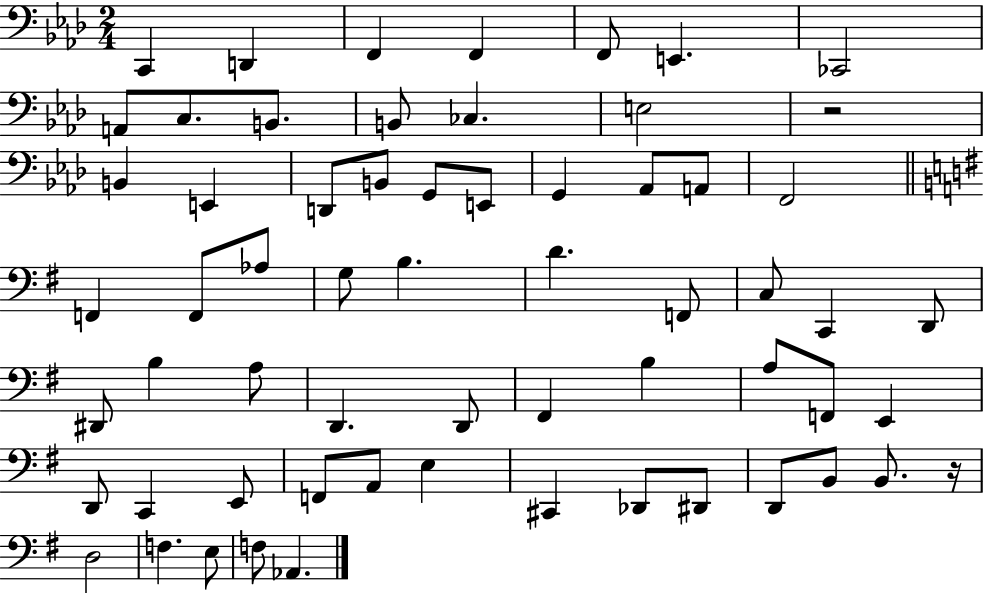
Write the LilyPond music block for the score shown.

{
  \clef bass
  \numericTimeSignature
  \time 2/4
  \key aes \major
  c,4 d,4 | f,4 f,4 | f,8 e,4. | ces,2 | \break a,8 c8. b,8. | b,8 ces4. | e2 | r2 | \break b,4 e,4 | d,8 b,8 g,8 e,8 | g,4 aes,8 a,8 | f,2 | \break \bar "||" \break \key e \minor f,4 f,8 aes8 | g8 b4. | d'4. f,8 | c8 c,4 d,8 | \break dis,8 b4 a8 | d,4. d,8 | fis,4 b4 | a8 f,8 e,4 | \break d,8 c,4 e,8 | f,8 a,8 e4 | cis,4 des,8 dis,8 | d,8 b,8 b,8. r16 | \break d2 | f4. e8 | f8 aes,4. | \bar "|."
}